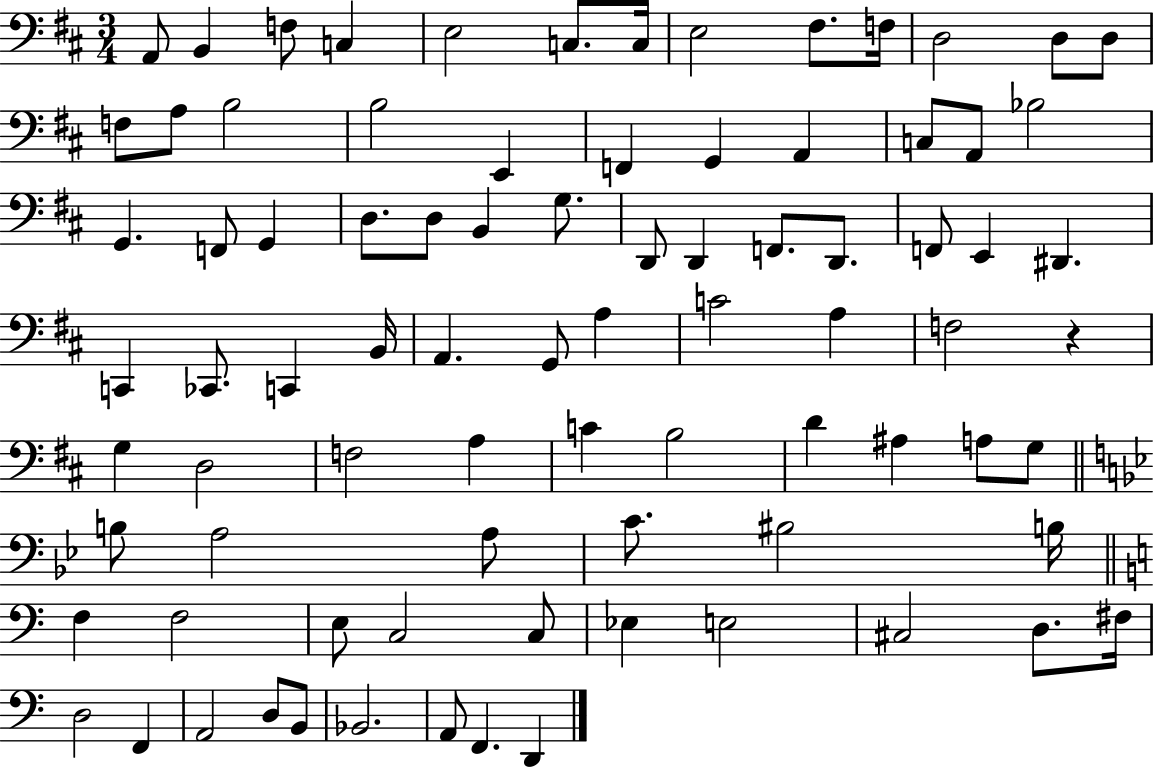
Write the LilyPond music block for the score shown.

{
  \clef bass
  \numericTimeSignature
  \time 3/4
  \key d \major
  a,8 b,4 f8 c4 | e2 c8. c16 | e2 fis8. f16 | d2 d8 d8 | \break f8 a8 b2 | b2 e,4 | f,4 g,4 a,4 | c8 a,8 bes2 | \break g,4. f,8 g,4 | d8. d8 b,4 g8. | d,8 d,4 f,8. d,8. | f,8 e,4 dis,4. | \break c,4 ces,8. c,4 b,16 | a,4. g,8 a4 | c'2 a4 | f2 r4 | \break g4 d2 | f2 a4 | c'4 b2 | d'4 ais4 a8 g8 | \break \bar "||" \break \key g \minor b8 a2 a8 | c'8. bis2 b16 | \bar "||" \break \key c \major f4 f2 | e8 c2 c8 | ees4 e2 | cis2 d8. fis16 | \break d2 f,4 | a,2 d8 b,8 | bes,2. | a,8 f,4. d,4 | \break \bar "|."
}